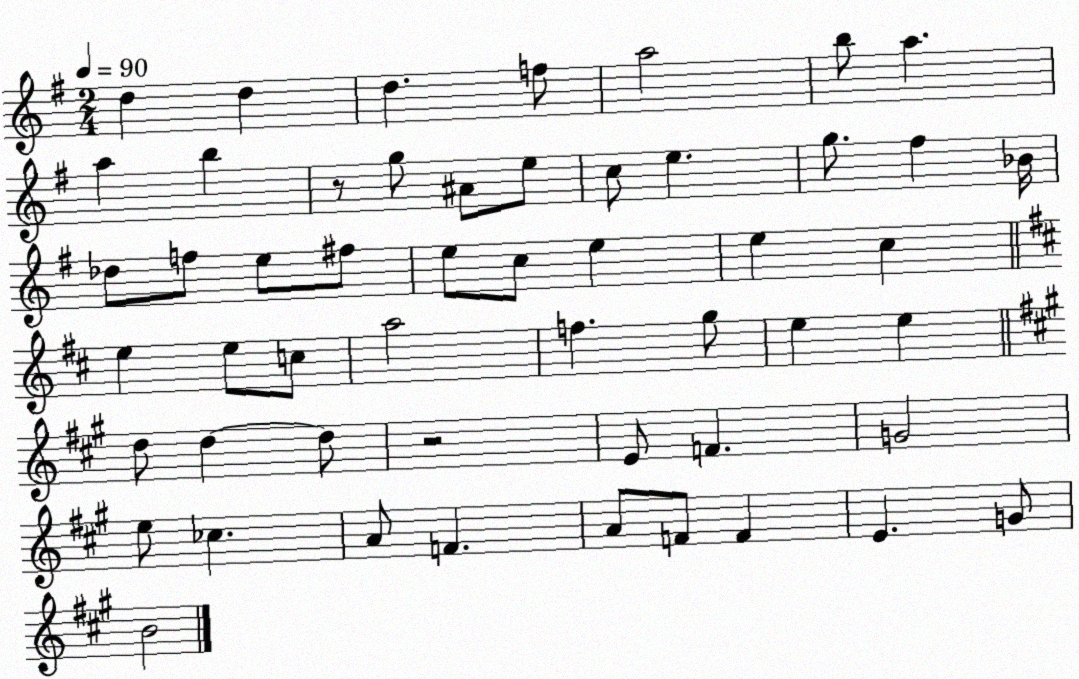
X:1
T:
M:2/4
L:1/8
Q:1/4=90
K:G
d2 d2 | d3 =f | a4 | b a3 |
a2 b2 | z g ^A e | c e3 | g3/2 f2 _B/2 |
_d =f e ^f | e c e2 | e2 c2 ||
K:Bm
e2 e =c | a4 | =f3 g | e2 e2 ||
K:A
d d2- d | z4 | E =F3 | =G4 |
e _c3 | A =F3 | A =F =F2 | E3 =G |
B4 |]